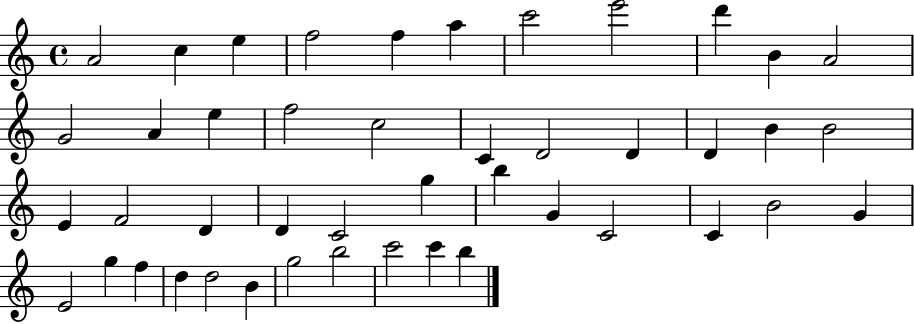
{
  \clef treble
  \time 4/4
  \defaultTimeSignature
  \key c \major
  a'2 c''4 e''4 | f''2 f''4 a''4 | c'''2 e'''2 | d'''4 b'4 a'2 | \break g'2 a'4 e''4 | f''2 c''2 | c'4 d'2 d'4 | d'4 b'4 b'2 | \break e'4 f'2 d'4 | d'4 c'2 g''4 | b''4 g'4 c'2 | c'4 b'2 g'4 | \break e'2 g''4 f''4 | d''4 d''2 b'4 | g''2 b''2 | c'''2 c'''4 b''4 | \break \bar "|."
}